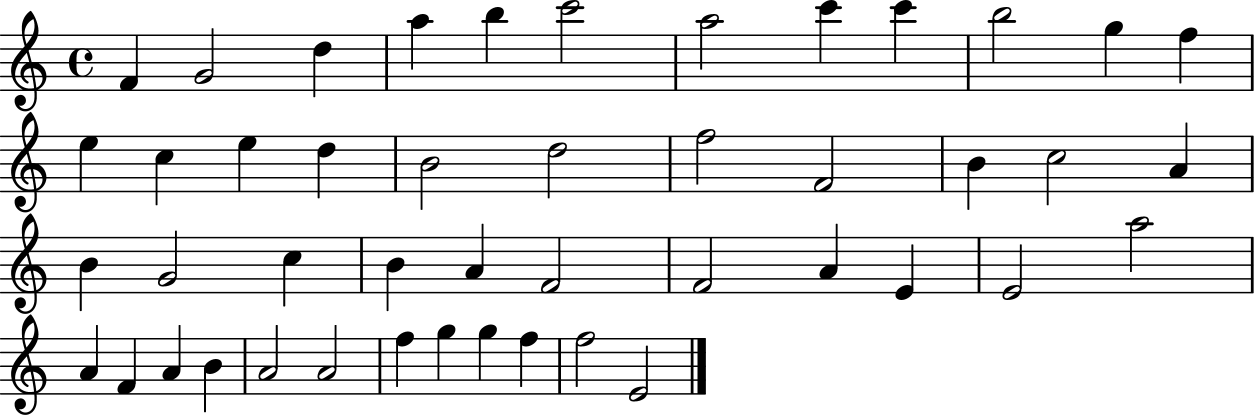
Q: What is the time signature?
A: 4/4